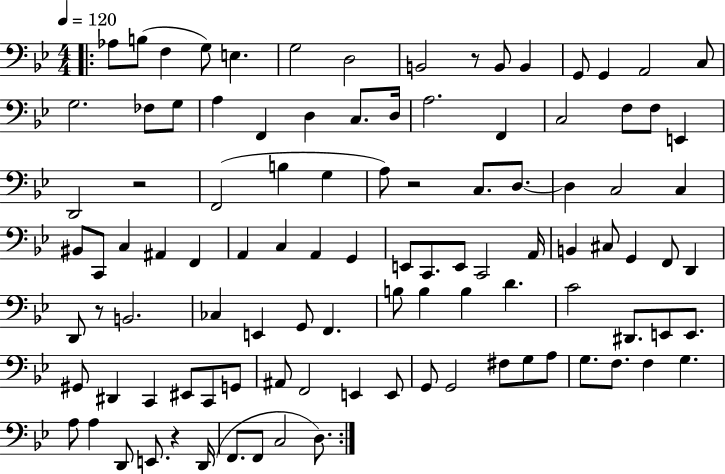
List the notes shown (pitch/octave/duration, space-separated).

Ab3/e B3/e F3/q G3/e E3/q. G3/h D3/h B2/h R/e B2/e B2/q G2/e G2/q A2/h C3/e G3/h. Fb3/e G3/e A3/q F2/q D3/q C3/e. D3/s A3/h. F2/q C3/h F3/e F3/e E2/q D2/h R/h F2/h B3/q G3/q A3/e R/h C3/e. D3/e. D3/q C3/h C3/q B#2/e C2/e C3/q A#2/q F2/q A2/q C3/q A2/q G2/q E2/e C2/e. E2/e C2/h A2/s B2/q C#3/e G2/q F2/e D2/q D2/e R/e B2/h. Cb3/q E2/q G2/e F2/q. B3/e B3/q B3/q D4/q. C4/h D#2/e. E2/e E2/e. G#2/e D#2/q C2/q E#2/e C2/e G2/e A#2/e F2/h E2/q E2/e G2/e G2/h F#3/e G3/e A3/e G3/e. F3/e. F3/q G3/q. A3/e A3/q D2/e E2/e. R/q D2/s F2/e. F2/e C3/h D3/e.